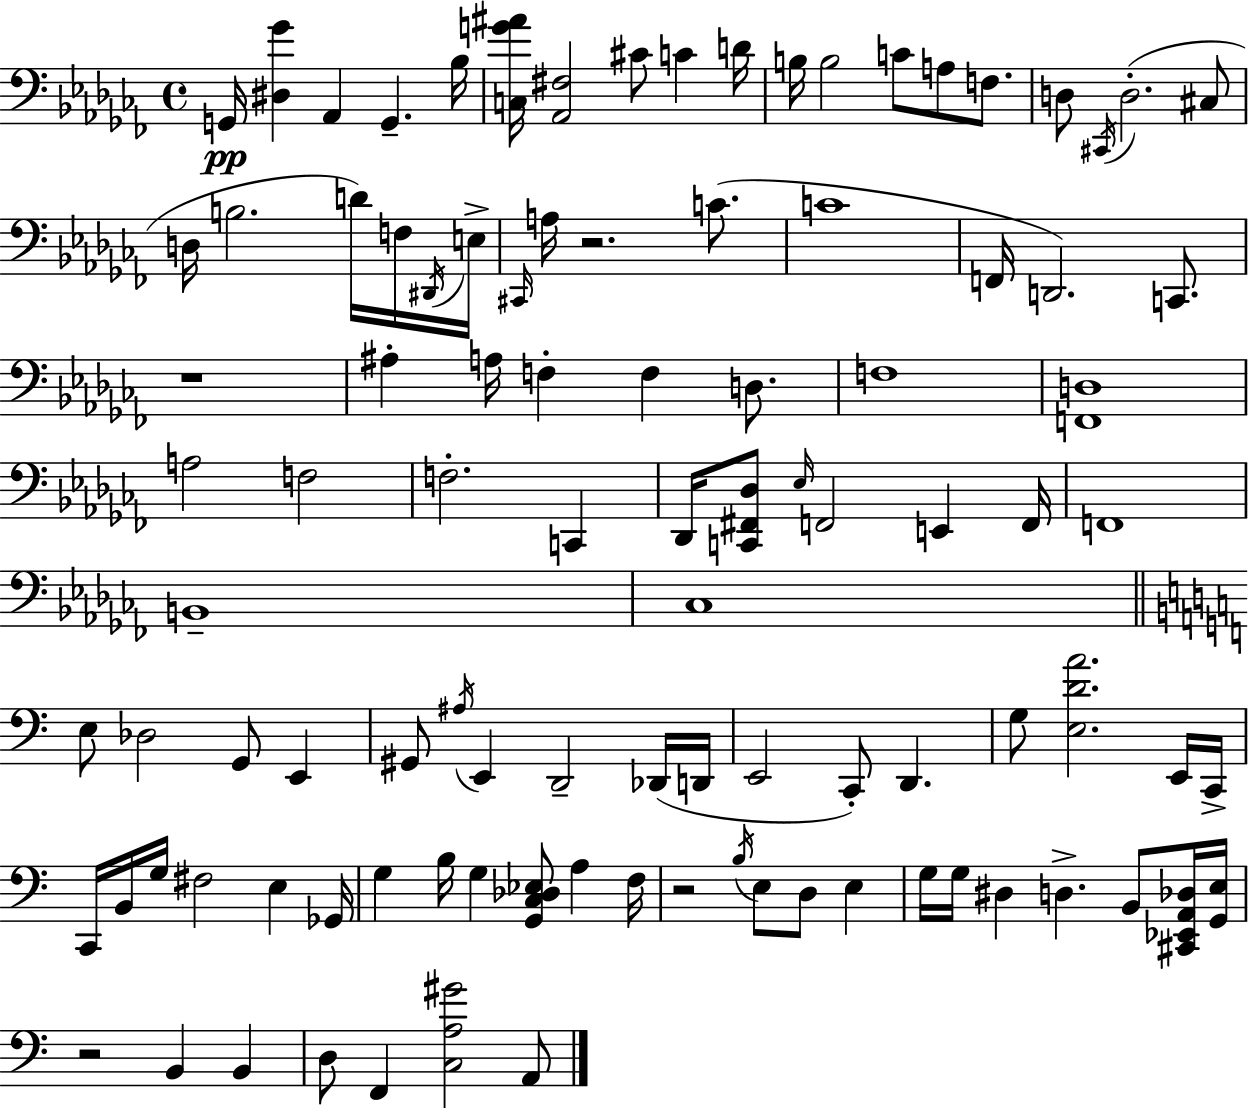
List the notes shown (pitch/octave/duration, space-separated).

G2/s [D#3,Gb4]/q Ab2/q G2/q. Bb3/s [C3,G4,A#4]/s [Ab2,F#3]/h C#4/e C4/q D4/s B3/s B3/h C4/e A3/e F3/e. D3/e {C#2/s} D3/h. C#3/e D3/s B3/h. D4/s F3/s {D#2/s} E3/s {C#2/s} A3/s R/h. C4/e. C4/w F2/s D2/h. C2/e. R/w A#3/q A3/s F3/q F3/q D3/e. F3/w [F2,D3]/w A3/h F3/h F3/h. C2/q Db2/s [C2,F#2,Db3]/e {Eb3/s} F2/h E2/q F2/s F2/w B2/w Cb3/w E3/e Db3/h G2/e E2/q G#2/e {A#3/s} E2/q D2/h Db2/s D2/s E2/h C2/e D2/q. G3/e [E3,D4,A4]/h. E2/s C2/s C2/s B2/s G3/s F#3/h E3/q Gb2/s G3/q B3/s G3/q [G2,C3,Db3,Eb3]/e A3/q F3/s R/h {B3/s} E3/e D3/e E3/q G3/s G3/s D#3/q D3/q. B2/e [C#2,Eb2,A2,Db3]/s [G2,E3]/s R/h B2/q B2/q D3/e F2/q [C3,A3,G#4]/h A2/e